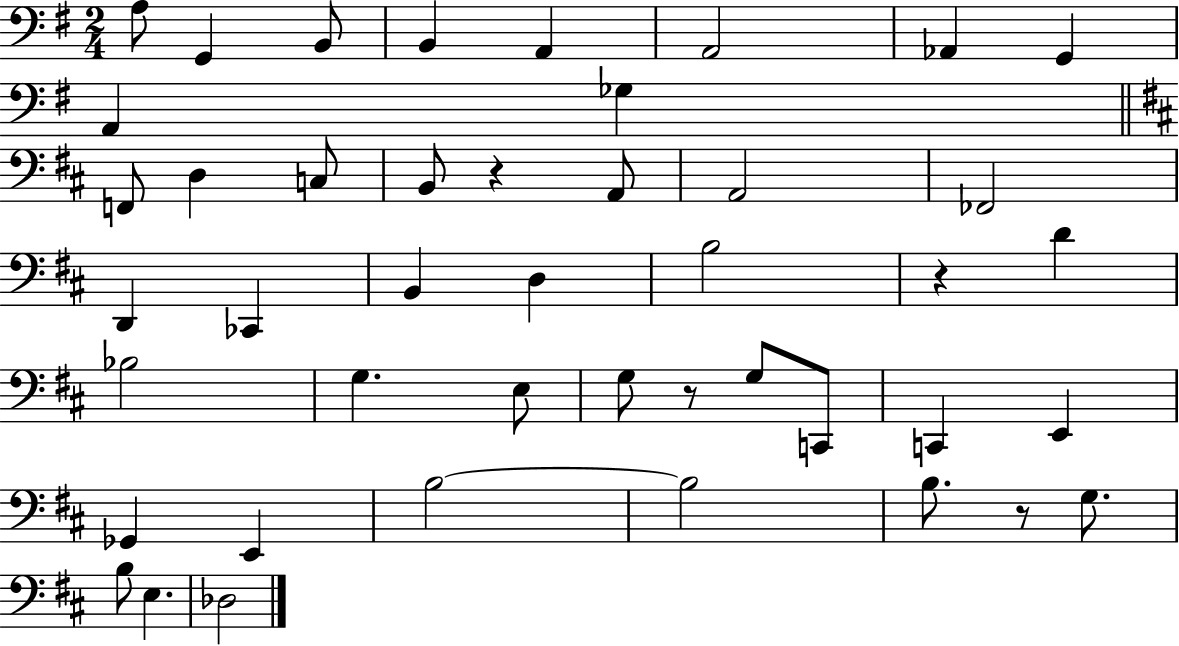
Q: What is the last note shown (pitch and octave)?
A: Db3